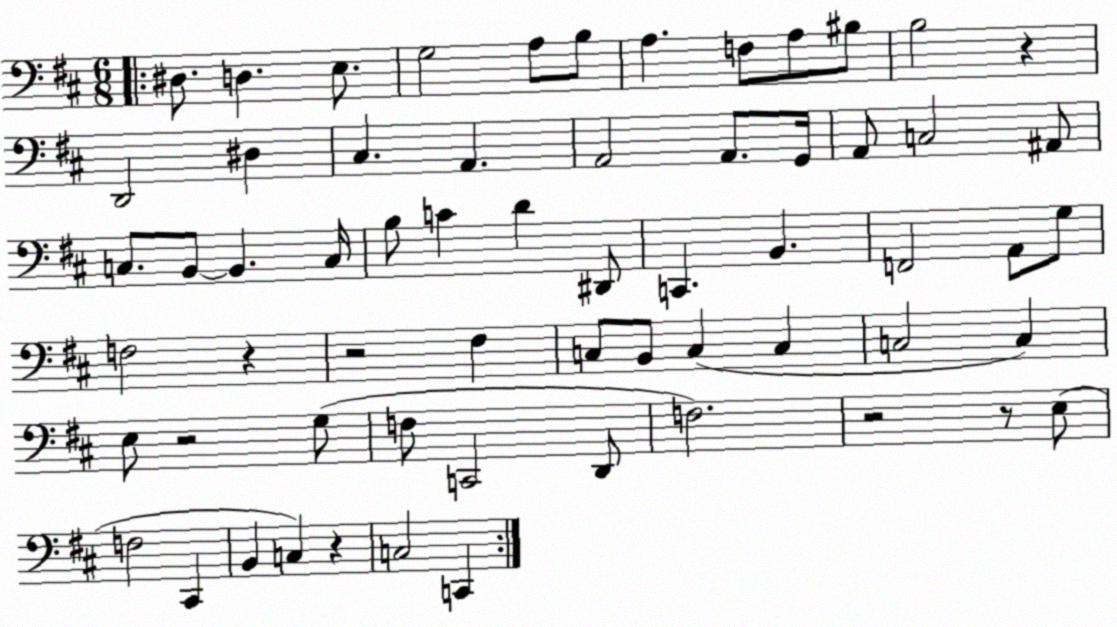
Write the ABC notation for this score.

X:1
T:
M:6/8
L:1/8
K:D clef=bass
|: ^D,3/2 =D,3 E,3/2 | G,4 A, B, | A,3 =F, A, ^B, | B,4 z2 |
D,,4 ^D,2 | C,3 A,,3 | A,,4 A,,3/2 G,,/2 | A,, =C,4 ^A,, |
=C,3/2 B,,- B,,3 =C,/2 | B, =C2 D2 ^D,, | =C,,3 B,,3 | =F,,4 A,, G, |
=F,4 z2 | z4 F,2 | =C, B,, (=C,2 =C,2 | =C,4 =C,2) |
E, z4 (G, | =F, =C,,4 D,, | =F,6) | z4 z (E, |
=F,4 C,,2 | B,,2 =C,2) z2 | =C,4 =C,,2 :|